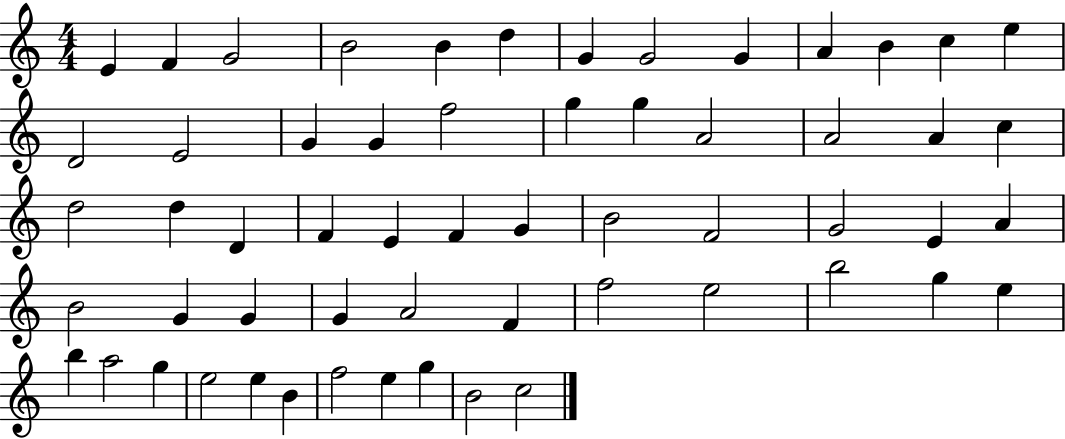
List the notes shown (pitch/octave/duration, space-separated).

E4/q F4/q G4/h B4/h B4/q D5/q G4/q G4/h G4/q A4/q B4/q C5/q E5/q D4/h E4/h G4/q G4/q F5/h G5/q G5/q A4/h A4/h A4/q C5/q D5/h D5/q D4/q F4/q E4/q F4/q G4/q B4/h F4/h G4/h E4/q A4/q B4/h G4/q G4/q G4/q A4/h F4/q F5/h E5/h B5/h G5/q E5/q B5/q A5/h G5/q E5/h E5/q B4/q F5/h E5/q G5/q B4/h C5/h